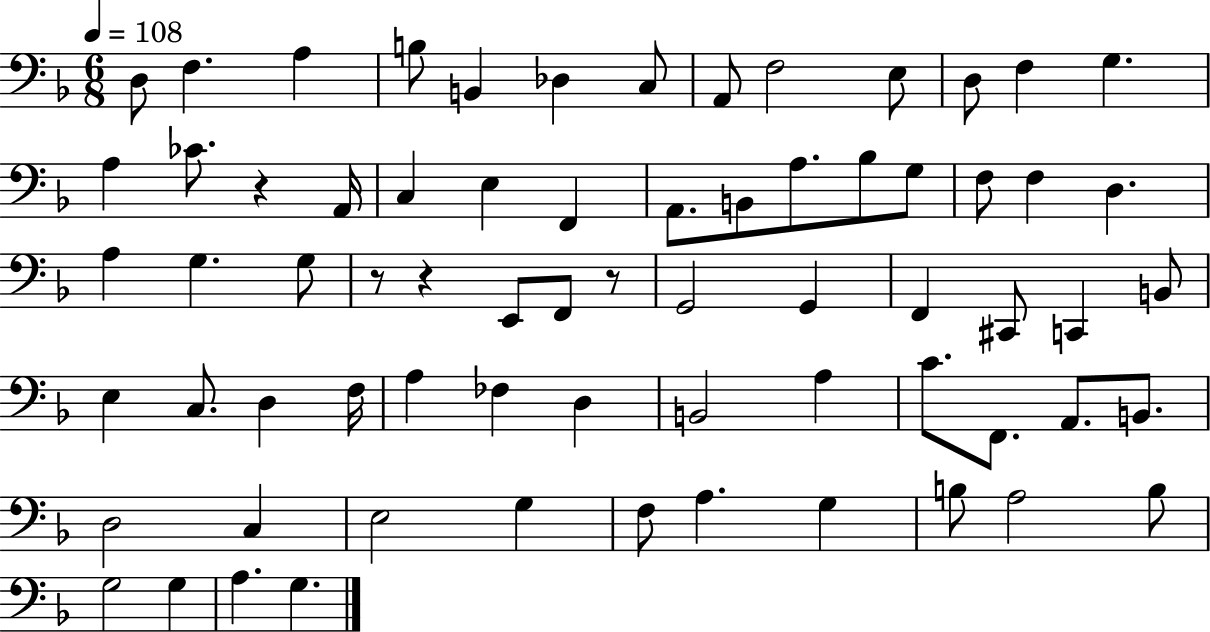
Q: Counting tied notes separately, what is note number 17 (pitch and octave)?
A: C3